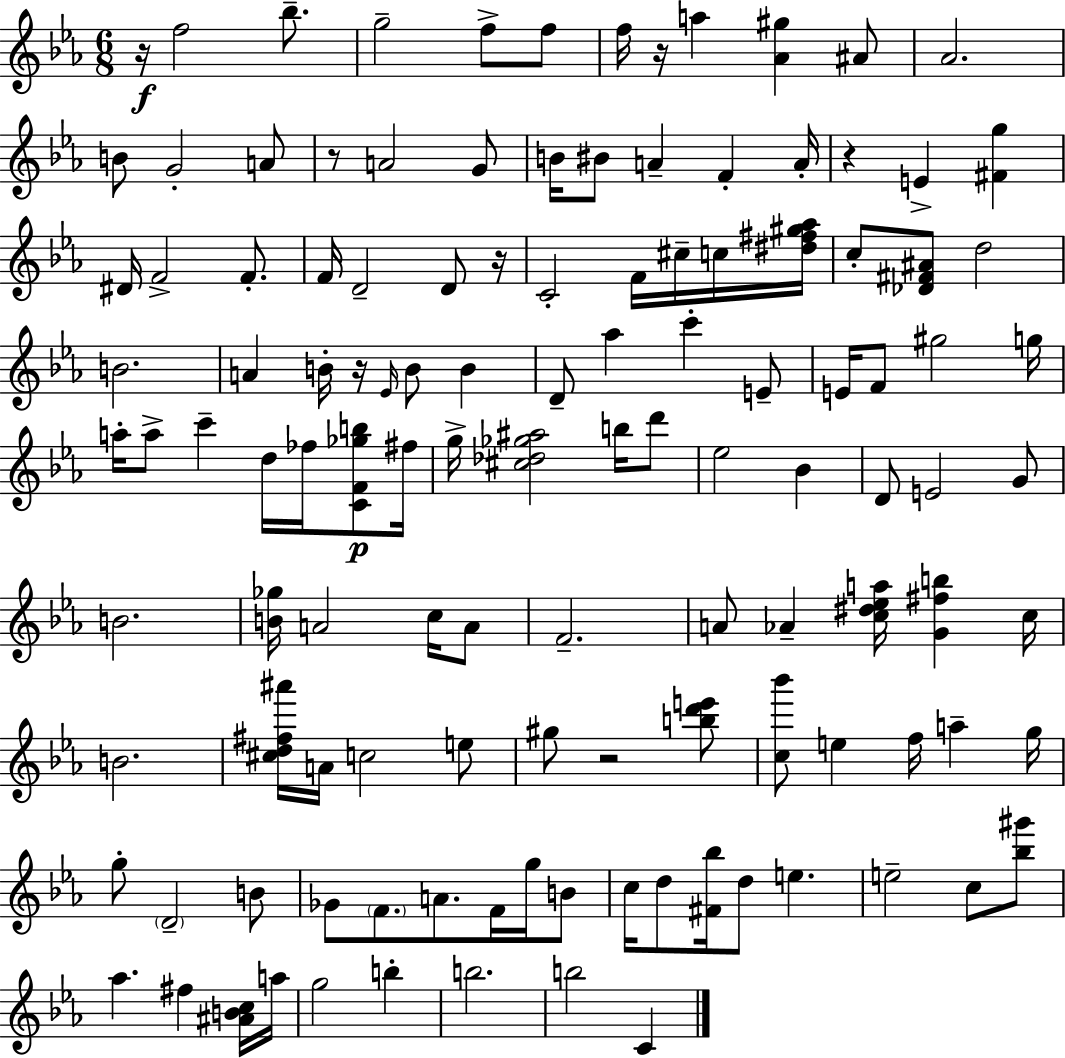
R/s F5/h Bb5/e. G5/h F5/e F5/e F5/s R/s A5/q [Ab4,G#5]/q A#4/e Ab4/h. B4/e G4/h A4/e R/e A4/h G4/e B4/s B#4/e A4/q F4/q A4/s R/q E4/q [F#4,G5]/q D#4/s F4/h F4/e. F4/s D4/h D4/e R/s C4/h F4/s C#5/s C5/s [D#5,F#5,G#5,Ab5]/s C5/e [Db4,F#4,A#4]/e D5/h B4/h. A4/q B4/s R/s {Eb4/s} B4/e B4/q D4/e Ab5/q C6/q E4/e E4/s F4/e G#5/h G5/s A5/s A5/e C6/q D5/s Fb5/s [C4,F4,Gb5,B5]/e F#5/s G5/s [C#5,Db5,Gb5,A#5]/h B5/s D6/e Eb5/h Bb4/q D4/e E4/h G4/e B4/h. [B4,Gb5]/s A4/h C5/s A4/e F4/h. A4/e Ab4/q [C5,D#5,Eb5,A5]/s [G4,F#5,B5]/q C5/s B4/h. [C#5,D5,F#5,A#6]/s A4/s C5/h E5/e G#5/e R/h [B5,D6,E6]/e [C5,Bb6]/e E5/q F5/s A5/q G5/s G5/e D4/h B4/e Gb4/e F4/e. A4/e. F4/s G5/s B4/e C5/s D5/e [F#4,Bb5]/s D5/e E5/q. E5/h C5/e [Bb5,G#6]/e Ab5/q. F#5/q [A#4,B4,C5]/s A5/s G5/h B5/q B5/h. B5/h C4/q